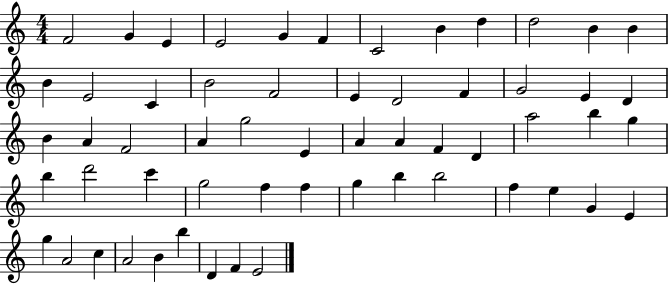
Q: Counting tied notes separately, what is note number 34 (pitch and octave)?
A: A5